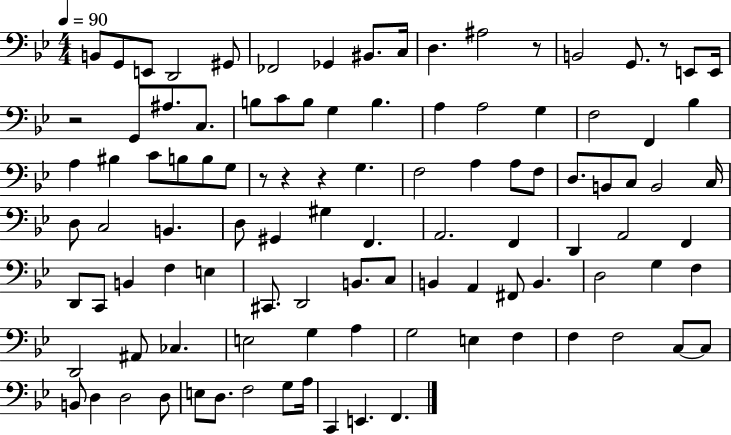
X:1
T:
M:4/4
L:1/8
Q:1/4=90
K:Bb clef=bass
=B,, G,, =E,, D,,4 ^G,, | _F,,4 _G,,2 ^B,,3/2 C,/2 | D,3 ^A,4 z | =B,,4 G,,3/2 z =E,, =E,,/2 |
z4 G,, ^A,3/2 C,3/2 | =B, C =B, G,2 =B,3 | A,2 A,4 G,2 | F,4 F,,2 B,2 |
A,2 ^B,2 C =B, =B, G, | z z2 z2 G,3 | F,4 A,2 A, F, | D,3/2 =B,, C, =B,,4 C,/2 |
D, C,4 =B,,3 | D, ^G,,2 ^G,2 F,,3 | A,,6 F,,2 | D,,2 A,,4 F,,2 |
D,, C,, =B,,2 F,2 =E,2 | ^C,,3/2 D,,4 =B,,3/2 =C, | =B,,2 A,,2 ^F,, =B,,3 | D,4 G,2 F,2 |
D,,4 ^A,, _C,3 | =E,4 G,2 A,2 | G,4 =E,2 F,2 | F,2 F,4 C,- C, |
=B,, D,2 D,4 D, | =E, D,3/2 F,4 G, A,/2 | C,,2 =E,,3 F,,3 |]